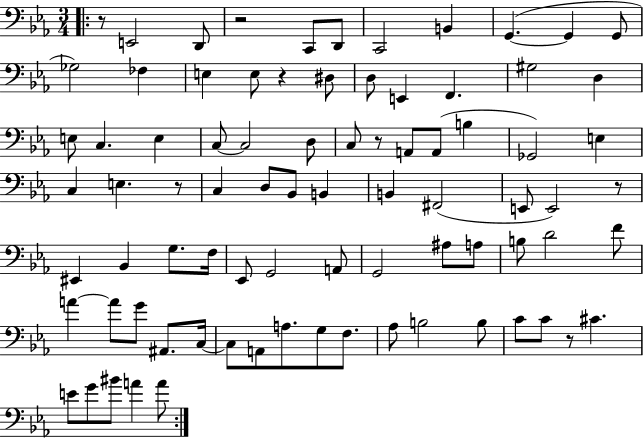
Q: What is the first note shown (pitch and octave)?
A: E2